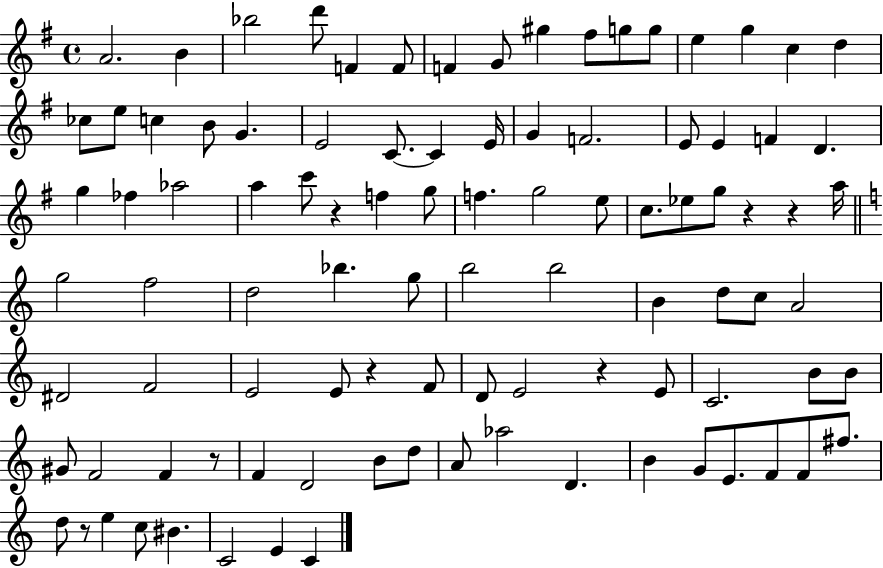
{
  \clef treble
  \time 4/4
  \defaultTimeSignature
  \key g \major
  a'2. b'4 | bes''2 d'''8 f'4 f'8 | f'4 g'8 gis''4 fis''8 g''8 g''8 | e''4 g''4 c''4 d''4 | \break ces''8 e''8 c''4 b'8 g'4. | e'2 c'8.~ c'4 e'16 | g'4 f'2. | e'8 e'4 f'4 d'4. | \break g''4 fes''4 aes''2 | a''4 c'''8 r4 f''4 g''8 | f''4. g''2 e''8 | c''8. ees''8 g''8 r4 r4 a''16 | \break \bar "||" \break \key a \minor g''2 f''2 | d''2 bes''4. g''8 | b''2 b''2 | b'4 d''8 c''8 a'2 | \break dis'2 f'2 | e'2 e'8 r4 f'8 | d'8 e'2 r4 e'8 | c'2. b'8 b'8 | \break gis'8 f'2 f'4 r8 | f'4 d'2 b'8 d''8 | a'8 aes''2 d'4. | b'4 g'8 e'8. f'8 f'8 fis''8. | \break d''8 r8 e''4 c''8 bis'4. | c'2 e'4 c'4 | \bar "|."
}